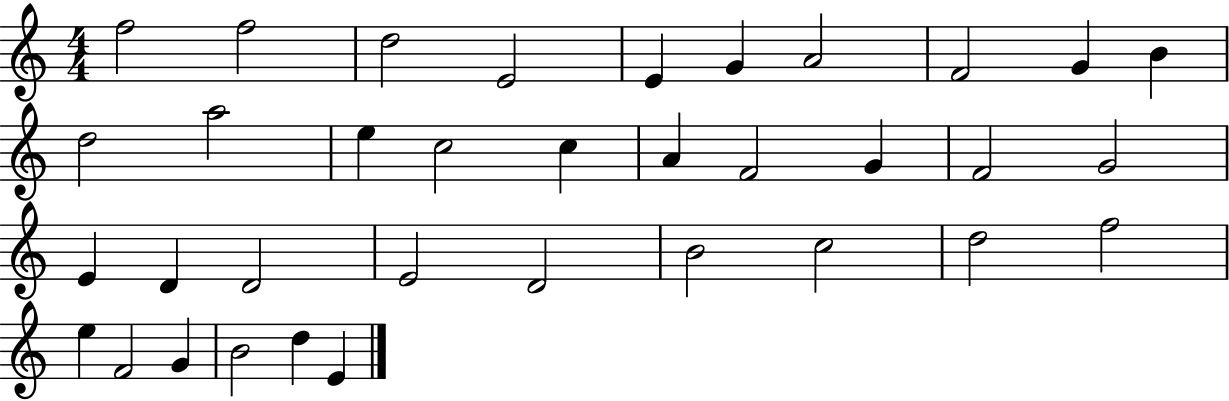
F5/h F5/h D5/h E4/h E4/q G4/q A4/h F4/h G4/q B4/q D5/h A5/h E5/q C5/h C5/q A4/q F4/h G4/q F4/h G4/h E4/q D4/q D4/h E4/h D4/h B4/h C5/h D5/h F5/h E5/q F4/h G4/q B4/h D5/q E4/q